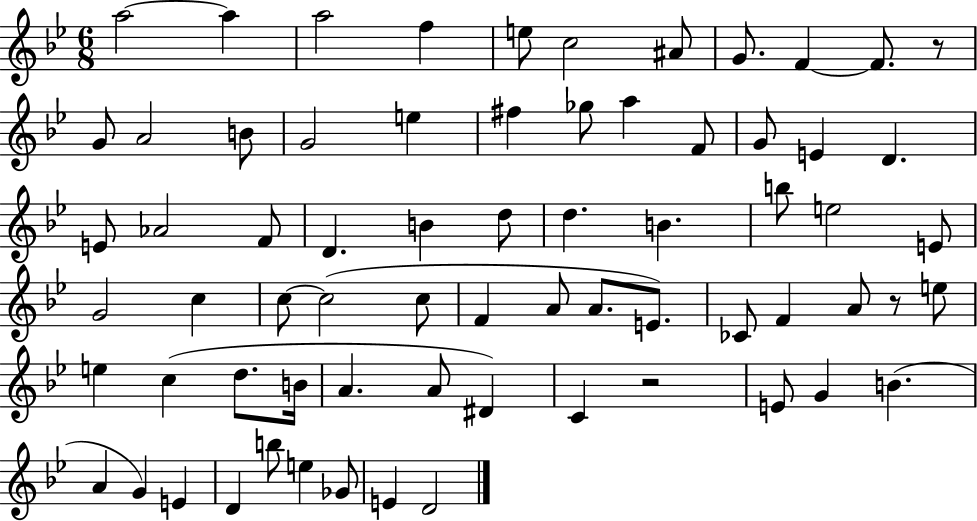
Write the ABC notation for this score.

X:1
T:
M:6/8
L:1/8
K:Bb
a4- a2 | a4 f2 | =e c4 ^A | G3/2 F2- F3/2 z |
G A4 =B | G4 =e2 | ^f2 _g a2 =F | G =E2 D3 |
=E _A4 F | D3 =B2 d | d3 =B3 | =b =e4 =E |
G4 c2 | c- (c4 c | F2 A A3/2 =E3/2) | _C F2 A z =e |
=e2 (c2 d3/2 =B/2 | A3 A ^D2) | C2 z4 | =E G2 (=B3 |
A2 G2) =E2 | D2 =b =e2 _G | =E2 D4 |]